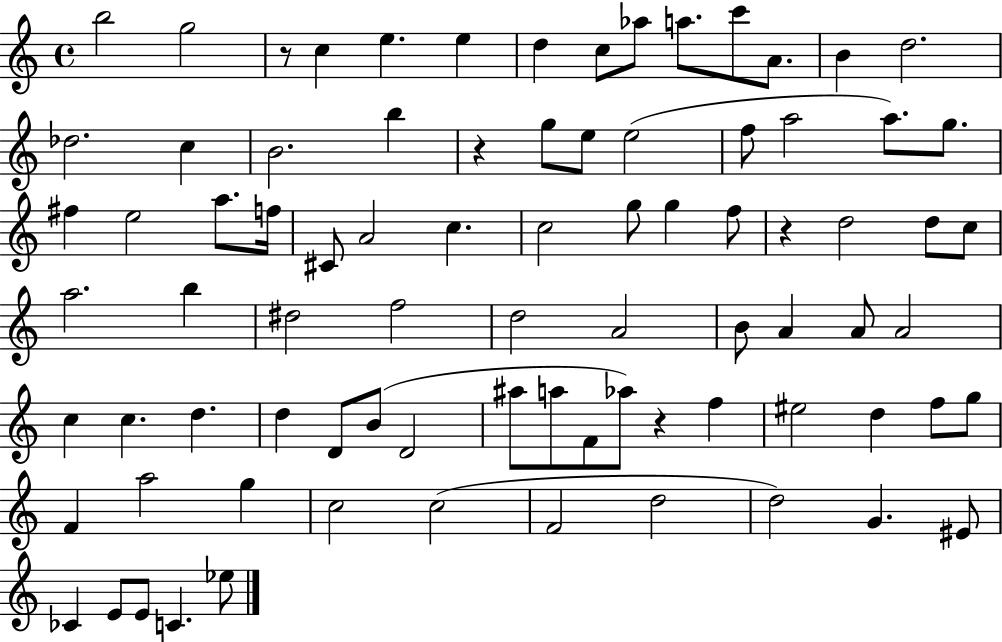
{
  \clef treble
  \time 4/4
  \defaultTimeSignature
  \key c \major
  b''2 g''2 | r8 c''4 e''4. e''4 | d''4 c''8 aes''8 a''8. c'''8 a'8. | b'4 d''2. | \break des''2. c''4 | b'2. b''4 | r4 g''8 e''8 e''2( | f''8 a''2 a''8.) g''8. | \break fis''4 e''2 a''8. f''16 | cis'8 a'2 c''4. | c''2 g''8 g''4 f''8 | r4 d''2 d''8 c''8 | \break a''2. b''4 | dis''2 f''2 | d''2 a'2 | b'8 a'4 a'8 a'2 | \break c''4 c''4. d''4. | d''4 d'8 b'8( d'2 | ais''8 a''8 f'8 aes''8) r4 f''4 | eis''2 d''4 f''8 g''8 | \break f'4 a''2 g''4 | c''2 c''2( | f'2 d''2 | d''2) g'4. eis'8 | \break ces'4 e'8 e'8 c'4. ees''8 | \bar "|."
}